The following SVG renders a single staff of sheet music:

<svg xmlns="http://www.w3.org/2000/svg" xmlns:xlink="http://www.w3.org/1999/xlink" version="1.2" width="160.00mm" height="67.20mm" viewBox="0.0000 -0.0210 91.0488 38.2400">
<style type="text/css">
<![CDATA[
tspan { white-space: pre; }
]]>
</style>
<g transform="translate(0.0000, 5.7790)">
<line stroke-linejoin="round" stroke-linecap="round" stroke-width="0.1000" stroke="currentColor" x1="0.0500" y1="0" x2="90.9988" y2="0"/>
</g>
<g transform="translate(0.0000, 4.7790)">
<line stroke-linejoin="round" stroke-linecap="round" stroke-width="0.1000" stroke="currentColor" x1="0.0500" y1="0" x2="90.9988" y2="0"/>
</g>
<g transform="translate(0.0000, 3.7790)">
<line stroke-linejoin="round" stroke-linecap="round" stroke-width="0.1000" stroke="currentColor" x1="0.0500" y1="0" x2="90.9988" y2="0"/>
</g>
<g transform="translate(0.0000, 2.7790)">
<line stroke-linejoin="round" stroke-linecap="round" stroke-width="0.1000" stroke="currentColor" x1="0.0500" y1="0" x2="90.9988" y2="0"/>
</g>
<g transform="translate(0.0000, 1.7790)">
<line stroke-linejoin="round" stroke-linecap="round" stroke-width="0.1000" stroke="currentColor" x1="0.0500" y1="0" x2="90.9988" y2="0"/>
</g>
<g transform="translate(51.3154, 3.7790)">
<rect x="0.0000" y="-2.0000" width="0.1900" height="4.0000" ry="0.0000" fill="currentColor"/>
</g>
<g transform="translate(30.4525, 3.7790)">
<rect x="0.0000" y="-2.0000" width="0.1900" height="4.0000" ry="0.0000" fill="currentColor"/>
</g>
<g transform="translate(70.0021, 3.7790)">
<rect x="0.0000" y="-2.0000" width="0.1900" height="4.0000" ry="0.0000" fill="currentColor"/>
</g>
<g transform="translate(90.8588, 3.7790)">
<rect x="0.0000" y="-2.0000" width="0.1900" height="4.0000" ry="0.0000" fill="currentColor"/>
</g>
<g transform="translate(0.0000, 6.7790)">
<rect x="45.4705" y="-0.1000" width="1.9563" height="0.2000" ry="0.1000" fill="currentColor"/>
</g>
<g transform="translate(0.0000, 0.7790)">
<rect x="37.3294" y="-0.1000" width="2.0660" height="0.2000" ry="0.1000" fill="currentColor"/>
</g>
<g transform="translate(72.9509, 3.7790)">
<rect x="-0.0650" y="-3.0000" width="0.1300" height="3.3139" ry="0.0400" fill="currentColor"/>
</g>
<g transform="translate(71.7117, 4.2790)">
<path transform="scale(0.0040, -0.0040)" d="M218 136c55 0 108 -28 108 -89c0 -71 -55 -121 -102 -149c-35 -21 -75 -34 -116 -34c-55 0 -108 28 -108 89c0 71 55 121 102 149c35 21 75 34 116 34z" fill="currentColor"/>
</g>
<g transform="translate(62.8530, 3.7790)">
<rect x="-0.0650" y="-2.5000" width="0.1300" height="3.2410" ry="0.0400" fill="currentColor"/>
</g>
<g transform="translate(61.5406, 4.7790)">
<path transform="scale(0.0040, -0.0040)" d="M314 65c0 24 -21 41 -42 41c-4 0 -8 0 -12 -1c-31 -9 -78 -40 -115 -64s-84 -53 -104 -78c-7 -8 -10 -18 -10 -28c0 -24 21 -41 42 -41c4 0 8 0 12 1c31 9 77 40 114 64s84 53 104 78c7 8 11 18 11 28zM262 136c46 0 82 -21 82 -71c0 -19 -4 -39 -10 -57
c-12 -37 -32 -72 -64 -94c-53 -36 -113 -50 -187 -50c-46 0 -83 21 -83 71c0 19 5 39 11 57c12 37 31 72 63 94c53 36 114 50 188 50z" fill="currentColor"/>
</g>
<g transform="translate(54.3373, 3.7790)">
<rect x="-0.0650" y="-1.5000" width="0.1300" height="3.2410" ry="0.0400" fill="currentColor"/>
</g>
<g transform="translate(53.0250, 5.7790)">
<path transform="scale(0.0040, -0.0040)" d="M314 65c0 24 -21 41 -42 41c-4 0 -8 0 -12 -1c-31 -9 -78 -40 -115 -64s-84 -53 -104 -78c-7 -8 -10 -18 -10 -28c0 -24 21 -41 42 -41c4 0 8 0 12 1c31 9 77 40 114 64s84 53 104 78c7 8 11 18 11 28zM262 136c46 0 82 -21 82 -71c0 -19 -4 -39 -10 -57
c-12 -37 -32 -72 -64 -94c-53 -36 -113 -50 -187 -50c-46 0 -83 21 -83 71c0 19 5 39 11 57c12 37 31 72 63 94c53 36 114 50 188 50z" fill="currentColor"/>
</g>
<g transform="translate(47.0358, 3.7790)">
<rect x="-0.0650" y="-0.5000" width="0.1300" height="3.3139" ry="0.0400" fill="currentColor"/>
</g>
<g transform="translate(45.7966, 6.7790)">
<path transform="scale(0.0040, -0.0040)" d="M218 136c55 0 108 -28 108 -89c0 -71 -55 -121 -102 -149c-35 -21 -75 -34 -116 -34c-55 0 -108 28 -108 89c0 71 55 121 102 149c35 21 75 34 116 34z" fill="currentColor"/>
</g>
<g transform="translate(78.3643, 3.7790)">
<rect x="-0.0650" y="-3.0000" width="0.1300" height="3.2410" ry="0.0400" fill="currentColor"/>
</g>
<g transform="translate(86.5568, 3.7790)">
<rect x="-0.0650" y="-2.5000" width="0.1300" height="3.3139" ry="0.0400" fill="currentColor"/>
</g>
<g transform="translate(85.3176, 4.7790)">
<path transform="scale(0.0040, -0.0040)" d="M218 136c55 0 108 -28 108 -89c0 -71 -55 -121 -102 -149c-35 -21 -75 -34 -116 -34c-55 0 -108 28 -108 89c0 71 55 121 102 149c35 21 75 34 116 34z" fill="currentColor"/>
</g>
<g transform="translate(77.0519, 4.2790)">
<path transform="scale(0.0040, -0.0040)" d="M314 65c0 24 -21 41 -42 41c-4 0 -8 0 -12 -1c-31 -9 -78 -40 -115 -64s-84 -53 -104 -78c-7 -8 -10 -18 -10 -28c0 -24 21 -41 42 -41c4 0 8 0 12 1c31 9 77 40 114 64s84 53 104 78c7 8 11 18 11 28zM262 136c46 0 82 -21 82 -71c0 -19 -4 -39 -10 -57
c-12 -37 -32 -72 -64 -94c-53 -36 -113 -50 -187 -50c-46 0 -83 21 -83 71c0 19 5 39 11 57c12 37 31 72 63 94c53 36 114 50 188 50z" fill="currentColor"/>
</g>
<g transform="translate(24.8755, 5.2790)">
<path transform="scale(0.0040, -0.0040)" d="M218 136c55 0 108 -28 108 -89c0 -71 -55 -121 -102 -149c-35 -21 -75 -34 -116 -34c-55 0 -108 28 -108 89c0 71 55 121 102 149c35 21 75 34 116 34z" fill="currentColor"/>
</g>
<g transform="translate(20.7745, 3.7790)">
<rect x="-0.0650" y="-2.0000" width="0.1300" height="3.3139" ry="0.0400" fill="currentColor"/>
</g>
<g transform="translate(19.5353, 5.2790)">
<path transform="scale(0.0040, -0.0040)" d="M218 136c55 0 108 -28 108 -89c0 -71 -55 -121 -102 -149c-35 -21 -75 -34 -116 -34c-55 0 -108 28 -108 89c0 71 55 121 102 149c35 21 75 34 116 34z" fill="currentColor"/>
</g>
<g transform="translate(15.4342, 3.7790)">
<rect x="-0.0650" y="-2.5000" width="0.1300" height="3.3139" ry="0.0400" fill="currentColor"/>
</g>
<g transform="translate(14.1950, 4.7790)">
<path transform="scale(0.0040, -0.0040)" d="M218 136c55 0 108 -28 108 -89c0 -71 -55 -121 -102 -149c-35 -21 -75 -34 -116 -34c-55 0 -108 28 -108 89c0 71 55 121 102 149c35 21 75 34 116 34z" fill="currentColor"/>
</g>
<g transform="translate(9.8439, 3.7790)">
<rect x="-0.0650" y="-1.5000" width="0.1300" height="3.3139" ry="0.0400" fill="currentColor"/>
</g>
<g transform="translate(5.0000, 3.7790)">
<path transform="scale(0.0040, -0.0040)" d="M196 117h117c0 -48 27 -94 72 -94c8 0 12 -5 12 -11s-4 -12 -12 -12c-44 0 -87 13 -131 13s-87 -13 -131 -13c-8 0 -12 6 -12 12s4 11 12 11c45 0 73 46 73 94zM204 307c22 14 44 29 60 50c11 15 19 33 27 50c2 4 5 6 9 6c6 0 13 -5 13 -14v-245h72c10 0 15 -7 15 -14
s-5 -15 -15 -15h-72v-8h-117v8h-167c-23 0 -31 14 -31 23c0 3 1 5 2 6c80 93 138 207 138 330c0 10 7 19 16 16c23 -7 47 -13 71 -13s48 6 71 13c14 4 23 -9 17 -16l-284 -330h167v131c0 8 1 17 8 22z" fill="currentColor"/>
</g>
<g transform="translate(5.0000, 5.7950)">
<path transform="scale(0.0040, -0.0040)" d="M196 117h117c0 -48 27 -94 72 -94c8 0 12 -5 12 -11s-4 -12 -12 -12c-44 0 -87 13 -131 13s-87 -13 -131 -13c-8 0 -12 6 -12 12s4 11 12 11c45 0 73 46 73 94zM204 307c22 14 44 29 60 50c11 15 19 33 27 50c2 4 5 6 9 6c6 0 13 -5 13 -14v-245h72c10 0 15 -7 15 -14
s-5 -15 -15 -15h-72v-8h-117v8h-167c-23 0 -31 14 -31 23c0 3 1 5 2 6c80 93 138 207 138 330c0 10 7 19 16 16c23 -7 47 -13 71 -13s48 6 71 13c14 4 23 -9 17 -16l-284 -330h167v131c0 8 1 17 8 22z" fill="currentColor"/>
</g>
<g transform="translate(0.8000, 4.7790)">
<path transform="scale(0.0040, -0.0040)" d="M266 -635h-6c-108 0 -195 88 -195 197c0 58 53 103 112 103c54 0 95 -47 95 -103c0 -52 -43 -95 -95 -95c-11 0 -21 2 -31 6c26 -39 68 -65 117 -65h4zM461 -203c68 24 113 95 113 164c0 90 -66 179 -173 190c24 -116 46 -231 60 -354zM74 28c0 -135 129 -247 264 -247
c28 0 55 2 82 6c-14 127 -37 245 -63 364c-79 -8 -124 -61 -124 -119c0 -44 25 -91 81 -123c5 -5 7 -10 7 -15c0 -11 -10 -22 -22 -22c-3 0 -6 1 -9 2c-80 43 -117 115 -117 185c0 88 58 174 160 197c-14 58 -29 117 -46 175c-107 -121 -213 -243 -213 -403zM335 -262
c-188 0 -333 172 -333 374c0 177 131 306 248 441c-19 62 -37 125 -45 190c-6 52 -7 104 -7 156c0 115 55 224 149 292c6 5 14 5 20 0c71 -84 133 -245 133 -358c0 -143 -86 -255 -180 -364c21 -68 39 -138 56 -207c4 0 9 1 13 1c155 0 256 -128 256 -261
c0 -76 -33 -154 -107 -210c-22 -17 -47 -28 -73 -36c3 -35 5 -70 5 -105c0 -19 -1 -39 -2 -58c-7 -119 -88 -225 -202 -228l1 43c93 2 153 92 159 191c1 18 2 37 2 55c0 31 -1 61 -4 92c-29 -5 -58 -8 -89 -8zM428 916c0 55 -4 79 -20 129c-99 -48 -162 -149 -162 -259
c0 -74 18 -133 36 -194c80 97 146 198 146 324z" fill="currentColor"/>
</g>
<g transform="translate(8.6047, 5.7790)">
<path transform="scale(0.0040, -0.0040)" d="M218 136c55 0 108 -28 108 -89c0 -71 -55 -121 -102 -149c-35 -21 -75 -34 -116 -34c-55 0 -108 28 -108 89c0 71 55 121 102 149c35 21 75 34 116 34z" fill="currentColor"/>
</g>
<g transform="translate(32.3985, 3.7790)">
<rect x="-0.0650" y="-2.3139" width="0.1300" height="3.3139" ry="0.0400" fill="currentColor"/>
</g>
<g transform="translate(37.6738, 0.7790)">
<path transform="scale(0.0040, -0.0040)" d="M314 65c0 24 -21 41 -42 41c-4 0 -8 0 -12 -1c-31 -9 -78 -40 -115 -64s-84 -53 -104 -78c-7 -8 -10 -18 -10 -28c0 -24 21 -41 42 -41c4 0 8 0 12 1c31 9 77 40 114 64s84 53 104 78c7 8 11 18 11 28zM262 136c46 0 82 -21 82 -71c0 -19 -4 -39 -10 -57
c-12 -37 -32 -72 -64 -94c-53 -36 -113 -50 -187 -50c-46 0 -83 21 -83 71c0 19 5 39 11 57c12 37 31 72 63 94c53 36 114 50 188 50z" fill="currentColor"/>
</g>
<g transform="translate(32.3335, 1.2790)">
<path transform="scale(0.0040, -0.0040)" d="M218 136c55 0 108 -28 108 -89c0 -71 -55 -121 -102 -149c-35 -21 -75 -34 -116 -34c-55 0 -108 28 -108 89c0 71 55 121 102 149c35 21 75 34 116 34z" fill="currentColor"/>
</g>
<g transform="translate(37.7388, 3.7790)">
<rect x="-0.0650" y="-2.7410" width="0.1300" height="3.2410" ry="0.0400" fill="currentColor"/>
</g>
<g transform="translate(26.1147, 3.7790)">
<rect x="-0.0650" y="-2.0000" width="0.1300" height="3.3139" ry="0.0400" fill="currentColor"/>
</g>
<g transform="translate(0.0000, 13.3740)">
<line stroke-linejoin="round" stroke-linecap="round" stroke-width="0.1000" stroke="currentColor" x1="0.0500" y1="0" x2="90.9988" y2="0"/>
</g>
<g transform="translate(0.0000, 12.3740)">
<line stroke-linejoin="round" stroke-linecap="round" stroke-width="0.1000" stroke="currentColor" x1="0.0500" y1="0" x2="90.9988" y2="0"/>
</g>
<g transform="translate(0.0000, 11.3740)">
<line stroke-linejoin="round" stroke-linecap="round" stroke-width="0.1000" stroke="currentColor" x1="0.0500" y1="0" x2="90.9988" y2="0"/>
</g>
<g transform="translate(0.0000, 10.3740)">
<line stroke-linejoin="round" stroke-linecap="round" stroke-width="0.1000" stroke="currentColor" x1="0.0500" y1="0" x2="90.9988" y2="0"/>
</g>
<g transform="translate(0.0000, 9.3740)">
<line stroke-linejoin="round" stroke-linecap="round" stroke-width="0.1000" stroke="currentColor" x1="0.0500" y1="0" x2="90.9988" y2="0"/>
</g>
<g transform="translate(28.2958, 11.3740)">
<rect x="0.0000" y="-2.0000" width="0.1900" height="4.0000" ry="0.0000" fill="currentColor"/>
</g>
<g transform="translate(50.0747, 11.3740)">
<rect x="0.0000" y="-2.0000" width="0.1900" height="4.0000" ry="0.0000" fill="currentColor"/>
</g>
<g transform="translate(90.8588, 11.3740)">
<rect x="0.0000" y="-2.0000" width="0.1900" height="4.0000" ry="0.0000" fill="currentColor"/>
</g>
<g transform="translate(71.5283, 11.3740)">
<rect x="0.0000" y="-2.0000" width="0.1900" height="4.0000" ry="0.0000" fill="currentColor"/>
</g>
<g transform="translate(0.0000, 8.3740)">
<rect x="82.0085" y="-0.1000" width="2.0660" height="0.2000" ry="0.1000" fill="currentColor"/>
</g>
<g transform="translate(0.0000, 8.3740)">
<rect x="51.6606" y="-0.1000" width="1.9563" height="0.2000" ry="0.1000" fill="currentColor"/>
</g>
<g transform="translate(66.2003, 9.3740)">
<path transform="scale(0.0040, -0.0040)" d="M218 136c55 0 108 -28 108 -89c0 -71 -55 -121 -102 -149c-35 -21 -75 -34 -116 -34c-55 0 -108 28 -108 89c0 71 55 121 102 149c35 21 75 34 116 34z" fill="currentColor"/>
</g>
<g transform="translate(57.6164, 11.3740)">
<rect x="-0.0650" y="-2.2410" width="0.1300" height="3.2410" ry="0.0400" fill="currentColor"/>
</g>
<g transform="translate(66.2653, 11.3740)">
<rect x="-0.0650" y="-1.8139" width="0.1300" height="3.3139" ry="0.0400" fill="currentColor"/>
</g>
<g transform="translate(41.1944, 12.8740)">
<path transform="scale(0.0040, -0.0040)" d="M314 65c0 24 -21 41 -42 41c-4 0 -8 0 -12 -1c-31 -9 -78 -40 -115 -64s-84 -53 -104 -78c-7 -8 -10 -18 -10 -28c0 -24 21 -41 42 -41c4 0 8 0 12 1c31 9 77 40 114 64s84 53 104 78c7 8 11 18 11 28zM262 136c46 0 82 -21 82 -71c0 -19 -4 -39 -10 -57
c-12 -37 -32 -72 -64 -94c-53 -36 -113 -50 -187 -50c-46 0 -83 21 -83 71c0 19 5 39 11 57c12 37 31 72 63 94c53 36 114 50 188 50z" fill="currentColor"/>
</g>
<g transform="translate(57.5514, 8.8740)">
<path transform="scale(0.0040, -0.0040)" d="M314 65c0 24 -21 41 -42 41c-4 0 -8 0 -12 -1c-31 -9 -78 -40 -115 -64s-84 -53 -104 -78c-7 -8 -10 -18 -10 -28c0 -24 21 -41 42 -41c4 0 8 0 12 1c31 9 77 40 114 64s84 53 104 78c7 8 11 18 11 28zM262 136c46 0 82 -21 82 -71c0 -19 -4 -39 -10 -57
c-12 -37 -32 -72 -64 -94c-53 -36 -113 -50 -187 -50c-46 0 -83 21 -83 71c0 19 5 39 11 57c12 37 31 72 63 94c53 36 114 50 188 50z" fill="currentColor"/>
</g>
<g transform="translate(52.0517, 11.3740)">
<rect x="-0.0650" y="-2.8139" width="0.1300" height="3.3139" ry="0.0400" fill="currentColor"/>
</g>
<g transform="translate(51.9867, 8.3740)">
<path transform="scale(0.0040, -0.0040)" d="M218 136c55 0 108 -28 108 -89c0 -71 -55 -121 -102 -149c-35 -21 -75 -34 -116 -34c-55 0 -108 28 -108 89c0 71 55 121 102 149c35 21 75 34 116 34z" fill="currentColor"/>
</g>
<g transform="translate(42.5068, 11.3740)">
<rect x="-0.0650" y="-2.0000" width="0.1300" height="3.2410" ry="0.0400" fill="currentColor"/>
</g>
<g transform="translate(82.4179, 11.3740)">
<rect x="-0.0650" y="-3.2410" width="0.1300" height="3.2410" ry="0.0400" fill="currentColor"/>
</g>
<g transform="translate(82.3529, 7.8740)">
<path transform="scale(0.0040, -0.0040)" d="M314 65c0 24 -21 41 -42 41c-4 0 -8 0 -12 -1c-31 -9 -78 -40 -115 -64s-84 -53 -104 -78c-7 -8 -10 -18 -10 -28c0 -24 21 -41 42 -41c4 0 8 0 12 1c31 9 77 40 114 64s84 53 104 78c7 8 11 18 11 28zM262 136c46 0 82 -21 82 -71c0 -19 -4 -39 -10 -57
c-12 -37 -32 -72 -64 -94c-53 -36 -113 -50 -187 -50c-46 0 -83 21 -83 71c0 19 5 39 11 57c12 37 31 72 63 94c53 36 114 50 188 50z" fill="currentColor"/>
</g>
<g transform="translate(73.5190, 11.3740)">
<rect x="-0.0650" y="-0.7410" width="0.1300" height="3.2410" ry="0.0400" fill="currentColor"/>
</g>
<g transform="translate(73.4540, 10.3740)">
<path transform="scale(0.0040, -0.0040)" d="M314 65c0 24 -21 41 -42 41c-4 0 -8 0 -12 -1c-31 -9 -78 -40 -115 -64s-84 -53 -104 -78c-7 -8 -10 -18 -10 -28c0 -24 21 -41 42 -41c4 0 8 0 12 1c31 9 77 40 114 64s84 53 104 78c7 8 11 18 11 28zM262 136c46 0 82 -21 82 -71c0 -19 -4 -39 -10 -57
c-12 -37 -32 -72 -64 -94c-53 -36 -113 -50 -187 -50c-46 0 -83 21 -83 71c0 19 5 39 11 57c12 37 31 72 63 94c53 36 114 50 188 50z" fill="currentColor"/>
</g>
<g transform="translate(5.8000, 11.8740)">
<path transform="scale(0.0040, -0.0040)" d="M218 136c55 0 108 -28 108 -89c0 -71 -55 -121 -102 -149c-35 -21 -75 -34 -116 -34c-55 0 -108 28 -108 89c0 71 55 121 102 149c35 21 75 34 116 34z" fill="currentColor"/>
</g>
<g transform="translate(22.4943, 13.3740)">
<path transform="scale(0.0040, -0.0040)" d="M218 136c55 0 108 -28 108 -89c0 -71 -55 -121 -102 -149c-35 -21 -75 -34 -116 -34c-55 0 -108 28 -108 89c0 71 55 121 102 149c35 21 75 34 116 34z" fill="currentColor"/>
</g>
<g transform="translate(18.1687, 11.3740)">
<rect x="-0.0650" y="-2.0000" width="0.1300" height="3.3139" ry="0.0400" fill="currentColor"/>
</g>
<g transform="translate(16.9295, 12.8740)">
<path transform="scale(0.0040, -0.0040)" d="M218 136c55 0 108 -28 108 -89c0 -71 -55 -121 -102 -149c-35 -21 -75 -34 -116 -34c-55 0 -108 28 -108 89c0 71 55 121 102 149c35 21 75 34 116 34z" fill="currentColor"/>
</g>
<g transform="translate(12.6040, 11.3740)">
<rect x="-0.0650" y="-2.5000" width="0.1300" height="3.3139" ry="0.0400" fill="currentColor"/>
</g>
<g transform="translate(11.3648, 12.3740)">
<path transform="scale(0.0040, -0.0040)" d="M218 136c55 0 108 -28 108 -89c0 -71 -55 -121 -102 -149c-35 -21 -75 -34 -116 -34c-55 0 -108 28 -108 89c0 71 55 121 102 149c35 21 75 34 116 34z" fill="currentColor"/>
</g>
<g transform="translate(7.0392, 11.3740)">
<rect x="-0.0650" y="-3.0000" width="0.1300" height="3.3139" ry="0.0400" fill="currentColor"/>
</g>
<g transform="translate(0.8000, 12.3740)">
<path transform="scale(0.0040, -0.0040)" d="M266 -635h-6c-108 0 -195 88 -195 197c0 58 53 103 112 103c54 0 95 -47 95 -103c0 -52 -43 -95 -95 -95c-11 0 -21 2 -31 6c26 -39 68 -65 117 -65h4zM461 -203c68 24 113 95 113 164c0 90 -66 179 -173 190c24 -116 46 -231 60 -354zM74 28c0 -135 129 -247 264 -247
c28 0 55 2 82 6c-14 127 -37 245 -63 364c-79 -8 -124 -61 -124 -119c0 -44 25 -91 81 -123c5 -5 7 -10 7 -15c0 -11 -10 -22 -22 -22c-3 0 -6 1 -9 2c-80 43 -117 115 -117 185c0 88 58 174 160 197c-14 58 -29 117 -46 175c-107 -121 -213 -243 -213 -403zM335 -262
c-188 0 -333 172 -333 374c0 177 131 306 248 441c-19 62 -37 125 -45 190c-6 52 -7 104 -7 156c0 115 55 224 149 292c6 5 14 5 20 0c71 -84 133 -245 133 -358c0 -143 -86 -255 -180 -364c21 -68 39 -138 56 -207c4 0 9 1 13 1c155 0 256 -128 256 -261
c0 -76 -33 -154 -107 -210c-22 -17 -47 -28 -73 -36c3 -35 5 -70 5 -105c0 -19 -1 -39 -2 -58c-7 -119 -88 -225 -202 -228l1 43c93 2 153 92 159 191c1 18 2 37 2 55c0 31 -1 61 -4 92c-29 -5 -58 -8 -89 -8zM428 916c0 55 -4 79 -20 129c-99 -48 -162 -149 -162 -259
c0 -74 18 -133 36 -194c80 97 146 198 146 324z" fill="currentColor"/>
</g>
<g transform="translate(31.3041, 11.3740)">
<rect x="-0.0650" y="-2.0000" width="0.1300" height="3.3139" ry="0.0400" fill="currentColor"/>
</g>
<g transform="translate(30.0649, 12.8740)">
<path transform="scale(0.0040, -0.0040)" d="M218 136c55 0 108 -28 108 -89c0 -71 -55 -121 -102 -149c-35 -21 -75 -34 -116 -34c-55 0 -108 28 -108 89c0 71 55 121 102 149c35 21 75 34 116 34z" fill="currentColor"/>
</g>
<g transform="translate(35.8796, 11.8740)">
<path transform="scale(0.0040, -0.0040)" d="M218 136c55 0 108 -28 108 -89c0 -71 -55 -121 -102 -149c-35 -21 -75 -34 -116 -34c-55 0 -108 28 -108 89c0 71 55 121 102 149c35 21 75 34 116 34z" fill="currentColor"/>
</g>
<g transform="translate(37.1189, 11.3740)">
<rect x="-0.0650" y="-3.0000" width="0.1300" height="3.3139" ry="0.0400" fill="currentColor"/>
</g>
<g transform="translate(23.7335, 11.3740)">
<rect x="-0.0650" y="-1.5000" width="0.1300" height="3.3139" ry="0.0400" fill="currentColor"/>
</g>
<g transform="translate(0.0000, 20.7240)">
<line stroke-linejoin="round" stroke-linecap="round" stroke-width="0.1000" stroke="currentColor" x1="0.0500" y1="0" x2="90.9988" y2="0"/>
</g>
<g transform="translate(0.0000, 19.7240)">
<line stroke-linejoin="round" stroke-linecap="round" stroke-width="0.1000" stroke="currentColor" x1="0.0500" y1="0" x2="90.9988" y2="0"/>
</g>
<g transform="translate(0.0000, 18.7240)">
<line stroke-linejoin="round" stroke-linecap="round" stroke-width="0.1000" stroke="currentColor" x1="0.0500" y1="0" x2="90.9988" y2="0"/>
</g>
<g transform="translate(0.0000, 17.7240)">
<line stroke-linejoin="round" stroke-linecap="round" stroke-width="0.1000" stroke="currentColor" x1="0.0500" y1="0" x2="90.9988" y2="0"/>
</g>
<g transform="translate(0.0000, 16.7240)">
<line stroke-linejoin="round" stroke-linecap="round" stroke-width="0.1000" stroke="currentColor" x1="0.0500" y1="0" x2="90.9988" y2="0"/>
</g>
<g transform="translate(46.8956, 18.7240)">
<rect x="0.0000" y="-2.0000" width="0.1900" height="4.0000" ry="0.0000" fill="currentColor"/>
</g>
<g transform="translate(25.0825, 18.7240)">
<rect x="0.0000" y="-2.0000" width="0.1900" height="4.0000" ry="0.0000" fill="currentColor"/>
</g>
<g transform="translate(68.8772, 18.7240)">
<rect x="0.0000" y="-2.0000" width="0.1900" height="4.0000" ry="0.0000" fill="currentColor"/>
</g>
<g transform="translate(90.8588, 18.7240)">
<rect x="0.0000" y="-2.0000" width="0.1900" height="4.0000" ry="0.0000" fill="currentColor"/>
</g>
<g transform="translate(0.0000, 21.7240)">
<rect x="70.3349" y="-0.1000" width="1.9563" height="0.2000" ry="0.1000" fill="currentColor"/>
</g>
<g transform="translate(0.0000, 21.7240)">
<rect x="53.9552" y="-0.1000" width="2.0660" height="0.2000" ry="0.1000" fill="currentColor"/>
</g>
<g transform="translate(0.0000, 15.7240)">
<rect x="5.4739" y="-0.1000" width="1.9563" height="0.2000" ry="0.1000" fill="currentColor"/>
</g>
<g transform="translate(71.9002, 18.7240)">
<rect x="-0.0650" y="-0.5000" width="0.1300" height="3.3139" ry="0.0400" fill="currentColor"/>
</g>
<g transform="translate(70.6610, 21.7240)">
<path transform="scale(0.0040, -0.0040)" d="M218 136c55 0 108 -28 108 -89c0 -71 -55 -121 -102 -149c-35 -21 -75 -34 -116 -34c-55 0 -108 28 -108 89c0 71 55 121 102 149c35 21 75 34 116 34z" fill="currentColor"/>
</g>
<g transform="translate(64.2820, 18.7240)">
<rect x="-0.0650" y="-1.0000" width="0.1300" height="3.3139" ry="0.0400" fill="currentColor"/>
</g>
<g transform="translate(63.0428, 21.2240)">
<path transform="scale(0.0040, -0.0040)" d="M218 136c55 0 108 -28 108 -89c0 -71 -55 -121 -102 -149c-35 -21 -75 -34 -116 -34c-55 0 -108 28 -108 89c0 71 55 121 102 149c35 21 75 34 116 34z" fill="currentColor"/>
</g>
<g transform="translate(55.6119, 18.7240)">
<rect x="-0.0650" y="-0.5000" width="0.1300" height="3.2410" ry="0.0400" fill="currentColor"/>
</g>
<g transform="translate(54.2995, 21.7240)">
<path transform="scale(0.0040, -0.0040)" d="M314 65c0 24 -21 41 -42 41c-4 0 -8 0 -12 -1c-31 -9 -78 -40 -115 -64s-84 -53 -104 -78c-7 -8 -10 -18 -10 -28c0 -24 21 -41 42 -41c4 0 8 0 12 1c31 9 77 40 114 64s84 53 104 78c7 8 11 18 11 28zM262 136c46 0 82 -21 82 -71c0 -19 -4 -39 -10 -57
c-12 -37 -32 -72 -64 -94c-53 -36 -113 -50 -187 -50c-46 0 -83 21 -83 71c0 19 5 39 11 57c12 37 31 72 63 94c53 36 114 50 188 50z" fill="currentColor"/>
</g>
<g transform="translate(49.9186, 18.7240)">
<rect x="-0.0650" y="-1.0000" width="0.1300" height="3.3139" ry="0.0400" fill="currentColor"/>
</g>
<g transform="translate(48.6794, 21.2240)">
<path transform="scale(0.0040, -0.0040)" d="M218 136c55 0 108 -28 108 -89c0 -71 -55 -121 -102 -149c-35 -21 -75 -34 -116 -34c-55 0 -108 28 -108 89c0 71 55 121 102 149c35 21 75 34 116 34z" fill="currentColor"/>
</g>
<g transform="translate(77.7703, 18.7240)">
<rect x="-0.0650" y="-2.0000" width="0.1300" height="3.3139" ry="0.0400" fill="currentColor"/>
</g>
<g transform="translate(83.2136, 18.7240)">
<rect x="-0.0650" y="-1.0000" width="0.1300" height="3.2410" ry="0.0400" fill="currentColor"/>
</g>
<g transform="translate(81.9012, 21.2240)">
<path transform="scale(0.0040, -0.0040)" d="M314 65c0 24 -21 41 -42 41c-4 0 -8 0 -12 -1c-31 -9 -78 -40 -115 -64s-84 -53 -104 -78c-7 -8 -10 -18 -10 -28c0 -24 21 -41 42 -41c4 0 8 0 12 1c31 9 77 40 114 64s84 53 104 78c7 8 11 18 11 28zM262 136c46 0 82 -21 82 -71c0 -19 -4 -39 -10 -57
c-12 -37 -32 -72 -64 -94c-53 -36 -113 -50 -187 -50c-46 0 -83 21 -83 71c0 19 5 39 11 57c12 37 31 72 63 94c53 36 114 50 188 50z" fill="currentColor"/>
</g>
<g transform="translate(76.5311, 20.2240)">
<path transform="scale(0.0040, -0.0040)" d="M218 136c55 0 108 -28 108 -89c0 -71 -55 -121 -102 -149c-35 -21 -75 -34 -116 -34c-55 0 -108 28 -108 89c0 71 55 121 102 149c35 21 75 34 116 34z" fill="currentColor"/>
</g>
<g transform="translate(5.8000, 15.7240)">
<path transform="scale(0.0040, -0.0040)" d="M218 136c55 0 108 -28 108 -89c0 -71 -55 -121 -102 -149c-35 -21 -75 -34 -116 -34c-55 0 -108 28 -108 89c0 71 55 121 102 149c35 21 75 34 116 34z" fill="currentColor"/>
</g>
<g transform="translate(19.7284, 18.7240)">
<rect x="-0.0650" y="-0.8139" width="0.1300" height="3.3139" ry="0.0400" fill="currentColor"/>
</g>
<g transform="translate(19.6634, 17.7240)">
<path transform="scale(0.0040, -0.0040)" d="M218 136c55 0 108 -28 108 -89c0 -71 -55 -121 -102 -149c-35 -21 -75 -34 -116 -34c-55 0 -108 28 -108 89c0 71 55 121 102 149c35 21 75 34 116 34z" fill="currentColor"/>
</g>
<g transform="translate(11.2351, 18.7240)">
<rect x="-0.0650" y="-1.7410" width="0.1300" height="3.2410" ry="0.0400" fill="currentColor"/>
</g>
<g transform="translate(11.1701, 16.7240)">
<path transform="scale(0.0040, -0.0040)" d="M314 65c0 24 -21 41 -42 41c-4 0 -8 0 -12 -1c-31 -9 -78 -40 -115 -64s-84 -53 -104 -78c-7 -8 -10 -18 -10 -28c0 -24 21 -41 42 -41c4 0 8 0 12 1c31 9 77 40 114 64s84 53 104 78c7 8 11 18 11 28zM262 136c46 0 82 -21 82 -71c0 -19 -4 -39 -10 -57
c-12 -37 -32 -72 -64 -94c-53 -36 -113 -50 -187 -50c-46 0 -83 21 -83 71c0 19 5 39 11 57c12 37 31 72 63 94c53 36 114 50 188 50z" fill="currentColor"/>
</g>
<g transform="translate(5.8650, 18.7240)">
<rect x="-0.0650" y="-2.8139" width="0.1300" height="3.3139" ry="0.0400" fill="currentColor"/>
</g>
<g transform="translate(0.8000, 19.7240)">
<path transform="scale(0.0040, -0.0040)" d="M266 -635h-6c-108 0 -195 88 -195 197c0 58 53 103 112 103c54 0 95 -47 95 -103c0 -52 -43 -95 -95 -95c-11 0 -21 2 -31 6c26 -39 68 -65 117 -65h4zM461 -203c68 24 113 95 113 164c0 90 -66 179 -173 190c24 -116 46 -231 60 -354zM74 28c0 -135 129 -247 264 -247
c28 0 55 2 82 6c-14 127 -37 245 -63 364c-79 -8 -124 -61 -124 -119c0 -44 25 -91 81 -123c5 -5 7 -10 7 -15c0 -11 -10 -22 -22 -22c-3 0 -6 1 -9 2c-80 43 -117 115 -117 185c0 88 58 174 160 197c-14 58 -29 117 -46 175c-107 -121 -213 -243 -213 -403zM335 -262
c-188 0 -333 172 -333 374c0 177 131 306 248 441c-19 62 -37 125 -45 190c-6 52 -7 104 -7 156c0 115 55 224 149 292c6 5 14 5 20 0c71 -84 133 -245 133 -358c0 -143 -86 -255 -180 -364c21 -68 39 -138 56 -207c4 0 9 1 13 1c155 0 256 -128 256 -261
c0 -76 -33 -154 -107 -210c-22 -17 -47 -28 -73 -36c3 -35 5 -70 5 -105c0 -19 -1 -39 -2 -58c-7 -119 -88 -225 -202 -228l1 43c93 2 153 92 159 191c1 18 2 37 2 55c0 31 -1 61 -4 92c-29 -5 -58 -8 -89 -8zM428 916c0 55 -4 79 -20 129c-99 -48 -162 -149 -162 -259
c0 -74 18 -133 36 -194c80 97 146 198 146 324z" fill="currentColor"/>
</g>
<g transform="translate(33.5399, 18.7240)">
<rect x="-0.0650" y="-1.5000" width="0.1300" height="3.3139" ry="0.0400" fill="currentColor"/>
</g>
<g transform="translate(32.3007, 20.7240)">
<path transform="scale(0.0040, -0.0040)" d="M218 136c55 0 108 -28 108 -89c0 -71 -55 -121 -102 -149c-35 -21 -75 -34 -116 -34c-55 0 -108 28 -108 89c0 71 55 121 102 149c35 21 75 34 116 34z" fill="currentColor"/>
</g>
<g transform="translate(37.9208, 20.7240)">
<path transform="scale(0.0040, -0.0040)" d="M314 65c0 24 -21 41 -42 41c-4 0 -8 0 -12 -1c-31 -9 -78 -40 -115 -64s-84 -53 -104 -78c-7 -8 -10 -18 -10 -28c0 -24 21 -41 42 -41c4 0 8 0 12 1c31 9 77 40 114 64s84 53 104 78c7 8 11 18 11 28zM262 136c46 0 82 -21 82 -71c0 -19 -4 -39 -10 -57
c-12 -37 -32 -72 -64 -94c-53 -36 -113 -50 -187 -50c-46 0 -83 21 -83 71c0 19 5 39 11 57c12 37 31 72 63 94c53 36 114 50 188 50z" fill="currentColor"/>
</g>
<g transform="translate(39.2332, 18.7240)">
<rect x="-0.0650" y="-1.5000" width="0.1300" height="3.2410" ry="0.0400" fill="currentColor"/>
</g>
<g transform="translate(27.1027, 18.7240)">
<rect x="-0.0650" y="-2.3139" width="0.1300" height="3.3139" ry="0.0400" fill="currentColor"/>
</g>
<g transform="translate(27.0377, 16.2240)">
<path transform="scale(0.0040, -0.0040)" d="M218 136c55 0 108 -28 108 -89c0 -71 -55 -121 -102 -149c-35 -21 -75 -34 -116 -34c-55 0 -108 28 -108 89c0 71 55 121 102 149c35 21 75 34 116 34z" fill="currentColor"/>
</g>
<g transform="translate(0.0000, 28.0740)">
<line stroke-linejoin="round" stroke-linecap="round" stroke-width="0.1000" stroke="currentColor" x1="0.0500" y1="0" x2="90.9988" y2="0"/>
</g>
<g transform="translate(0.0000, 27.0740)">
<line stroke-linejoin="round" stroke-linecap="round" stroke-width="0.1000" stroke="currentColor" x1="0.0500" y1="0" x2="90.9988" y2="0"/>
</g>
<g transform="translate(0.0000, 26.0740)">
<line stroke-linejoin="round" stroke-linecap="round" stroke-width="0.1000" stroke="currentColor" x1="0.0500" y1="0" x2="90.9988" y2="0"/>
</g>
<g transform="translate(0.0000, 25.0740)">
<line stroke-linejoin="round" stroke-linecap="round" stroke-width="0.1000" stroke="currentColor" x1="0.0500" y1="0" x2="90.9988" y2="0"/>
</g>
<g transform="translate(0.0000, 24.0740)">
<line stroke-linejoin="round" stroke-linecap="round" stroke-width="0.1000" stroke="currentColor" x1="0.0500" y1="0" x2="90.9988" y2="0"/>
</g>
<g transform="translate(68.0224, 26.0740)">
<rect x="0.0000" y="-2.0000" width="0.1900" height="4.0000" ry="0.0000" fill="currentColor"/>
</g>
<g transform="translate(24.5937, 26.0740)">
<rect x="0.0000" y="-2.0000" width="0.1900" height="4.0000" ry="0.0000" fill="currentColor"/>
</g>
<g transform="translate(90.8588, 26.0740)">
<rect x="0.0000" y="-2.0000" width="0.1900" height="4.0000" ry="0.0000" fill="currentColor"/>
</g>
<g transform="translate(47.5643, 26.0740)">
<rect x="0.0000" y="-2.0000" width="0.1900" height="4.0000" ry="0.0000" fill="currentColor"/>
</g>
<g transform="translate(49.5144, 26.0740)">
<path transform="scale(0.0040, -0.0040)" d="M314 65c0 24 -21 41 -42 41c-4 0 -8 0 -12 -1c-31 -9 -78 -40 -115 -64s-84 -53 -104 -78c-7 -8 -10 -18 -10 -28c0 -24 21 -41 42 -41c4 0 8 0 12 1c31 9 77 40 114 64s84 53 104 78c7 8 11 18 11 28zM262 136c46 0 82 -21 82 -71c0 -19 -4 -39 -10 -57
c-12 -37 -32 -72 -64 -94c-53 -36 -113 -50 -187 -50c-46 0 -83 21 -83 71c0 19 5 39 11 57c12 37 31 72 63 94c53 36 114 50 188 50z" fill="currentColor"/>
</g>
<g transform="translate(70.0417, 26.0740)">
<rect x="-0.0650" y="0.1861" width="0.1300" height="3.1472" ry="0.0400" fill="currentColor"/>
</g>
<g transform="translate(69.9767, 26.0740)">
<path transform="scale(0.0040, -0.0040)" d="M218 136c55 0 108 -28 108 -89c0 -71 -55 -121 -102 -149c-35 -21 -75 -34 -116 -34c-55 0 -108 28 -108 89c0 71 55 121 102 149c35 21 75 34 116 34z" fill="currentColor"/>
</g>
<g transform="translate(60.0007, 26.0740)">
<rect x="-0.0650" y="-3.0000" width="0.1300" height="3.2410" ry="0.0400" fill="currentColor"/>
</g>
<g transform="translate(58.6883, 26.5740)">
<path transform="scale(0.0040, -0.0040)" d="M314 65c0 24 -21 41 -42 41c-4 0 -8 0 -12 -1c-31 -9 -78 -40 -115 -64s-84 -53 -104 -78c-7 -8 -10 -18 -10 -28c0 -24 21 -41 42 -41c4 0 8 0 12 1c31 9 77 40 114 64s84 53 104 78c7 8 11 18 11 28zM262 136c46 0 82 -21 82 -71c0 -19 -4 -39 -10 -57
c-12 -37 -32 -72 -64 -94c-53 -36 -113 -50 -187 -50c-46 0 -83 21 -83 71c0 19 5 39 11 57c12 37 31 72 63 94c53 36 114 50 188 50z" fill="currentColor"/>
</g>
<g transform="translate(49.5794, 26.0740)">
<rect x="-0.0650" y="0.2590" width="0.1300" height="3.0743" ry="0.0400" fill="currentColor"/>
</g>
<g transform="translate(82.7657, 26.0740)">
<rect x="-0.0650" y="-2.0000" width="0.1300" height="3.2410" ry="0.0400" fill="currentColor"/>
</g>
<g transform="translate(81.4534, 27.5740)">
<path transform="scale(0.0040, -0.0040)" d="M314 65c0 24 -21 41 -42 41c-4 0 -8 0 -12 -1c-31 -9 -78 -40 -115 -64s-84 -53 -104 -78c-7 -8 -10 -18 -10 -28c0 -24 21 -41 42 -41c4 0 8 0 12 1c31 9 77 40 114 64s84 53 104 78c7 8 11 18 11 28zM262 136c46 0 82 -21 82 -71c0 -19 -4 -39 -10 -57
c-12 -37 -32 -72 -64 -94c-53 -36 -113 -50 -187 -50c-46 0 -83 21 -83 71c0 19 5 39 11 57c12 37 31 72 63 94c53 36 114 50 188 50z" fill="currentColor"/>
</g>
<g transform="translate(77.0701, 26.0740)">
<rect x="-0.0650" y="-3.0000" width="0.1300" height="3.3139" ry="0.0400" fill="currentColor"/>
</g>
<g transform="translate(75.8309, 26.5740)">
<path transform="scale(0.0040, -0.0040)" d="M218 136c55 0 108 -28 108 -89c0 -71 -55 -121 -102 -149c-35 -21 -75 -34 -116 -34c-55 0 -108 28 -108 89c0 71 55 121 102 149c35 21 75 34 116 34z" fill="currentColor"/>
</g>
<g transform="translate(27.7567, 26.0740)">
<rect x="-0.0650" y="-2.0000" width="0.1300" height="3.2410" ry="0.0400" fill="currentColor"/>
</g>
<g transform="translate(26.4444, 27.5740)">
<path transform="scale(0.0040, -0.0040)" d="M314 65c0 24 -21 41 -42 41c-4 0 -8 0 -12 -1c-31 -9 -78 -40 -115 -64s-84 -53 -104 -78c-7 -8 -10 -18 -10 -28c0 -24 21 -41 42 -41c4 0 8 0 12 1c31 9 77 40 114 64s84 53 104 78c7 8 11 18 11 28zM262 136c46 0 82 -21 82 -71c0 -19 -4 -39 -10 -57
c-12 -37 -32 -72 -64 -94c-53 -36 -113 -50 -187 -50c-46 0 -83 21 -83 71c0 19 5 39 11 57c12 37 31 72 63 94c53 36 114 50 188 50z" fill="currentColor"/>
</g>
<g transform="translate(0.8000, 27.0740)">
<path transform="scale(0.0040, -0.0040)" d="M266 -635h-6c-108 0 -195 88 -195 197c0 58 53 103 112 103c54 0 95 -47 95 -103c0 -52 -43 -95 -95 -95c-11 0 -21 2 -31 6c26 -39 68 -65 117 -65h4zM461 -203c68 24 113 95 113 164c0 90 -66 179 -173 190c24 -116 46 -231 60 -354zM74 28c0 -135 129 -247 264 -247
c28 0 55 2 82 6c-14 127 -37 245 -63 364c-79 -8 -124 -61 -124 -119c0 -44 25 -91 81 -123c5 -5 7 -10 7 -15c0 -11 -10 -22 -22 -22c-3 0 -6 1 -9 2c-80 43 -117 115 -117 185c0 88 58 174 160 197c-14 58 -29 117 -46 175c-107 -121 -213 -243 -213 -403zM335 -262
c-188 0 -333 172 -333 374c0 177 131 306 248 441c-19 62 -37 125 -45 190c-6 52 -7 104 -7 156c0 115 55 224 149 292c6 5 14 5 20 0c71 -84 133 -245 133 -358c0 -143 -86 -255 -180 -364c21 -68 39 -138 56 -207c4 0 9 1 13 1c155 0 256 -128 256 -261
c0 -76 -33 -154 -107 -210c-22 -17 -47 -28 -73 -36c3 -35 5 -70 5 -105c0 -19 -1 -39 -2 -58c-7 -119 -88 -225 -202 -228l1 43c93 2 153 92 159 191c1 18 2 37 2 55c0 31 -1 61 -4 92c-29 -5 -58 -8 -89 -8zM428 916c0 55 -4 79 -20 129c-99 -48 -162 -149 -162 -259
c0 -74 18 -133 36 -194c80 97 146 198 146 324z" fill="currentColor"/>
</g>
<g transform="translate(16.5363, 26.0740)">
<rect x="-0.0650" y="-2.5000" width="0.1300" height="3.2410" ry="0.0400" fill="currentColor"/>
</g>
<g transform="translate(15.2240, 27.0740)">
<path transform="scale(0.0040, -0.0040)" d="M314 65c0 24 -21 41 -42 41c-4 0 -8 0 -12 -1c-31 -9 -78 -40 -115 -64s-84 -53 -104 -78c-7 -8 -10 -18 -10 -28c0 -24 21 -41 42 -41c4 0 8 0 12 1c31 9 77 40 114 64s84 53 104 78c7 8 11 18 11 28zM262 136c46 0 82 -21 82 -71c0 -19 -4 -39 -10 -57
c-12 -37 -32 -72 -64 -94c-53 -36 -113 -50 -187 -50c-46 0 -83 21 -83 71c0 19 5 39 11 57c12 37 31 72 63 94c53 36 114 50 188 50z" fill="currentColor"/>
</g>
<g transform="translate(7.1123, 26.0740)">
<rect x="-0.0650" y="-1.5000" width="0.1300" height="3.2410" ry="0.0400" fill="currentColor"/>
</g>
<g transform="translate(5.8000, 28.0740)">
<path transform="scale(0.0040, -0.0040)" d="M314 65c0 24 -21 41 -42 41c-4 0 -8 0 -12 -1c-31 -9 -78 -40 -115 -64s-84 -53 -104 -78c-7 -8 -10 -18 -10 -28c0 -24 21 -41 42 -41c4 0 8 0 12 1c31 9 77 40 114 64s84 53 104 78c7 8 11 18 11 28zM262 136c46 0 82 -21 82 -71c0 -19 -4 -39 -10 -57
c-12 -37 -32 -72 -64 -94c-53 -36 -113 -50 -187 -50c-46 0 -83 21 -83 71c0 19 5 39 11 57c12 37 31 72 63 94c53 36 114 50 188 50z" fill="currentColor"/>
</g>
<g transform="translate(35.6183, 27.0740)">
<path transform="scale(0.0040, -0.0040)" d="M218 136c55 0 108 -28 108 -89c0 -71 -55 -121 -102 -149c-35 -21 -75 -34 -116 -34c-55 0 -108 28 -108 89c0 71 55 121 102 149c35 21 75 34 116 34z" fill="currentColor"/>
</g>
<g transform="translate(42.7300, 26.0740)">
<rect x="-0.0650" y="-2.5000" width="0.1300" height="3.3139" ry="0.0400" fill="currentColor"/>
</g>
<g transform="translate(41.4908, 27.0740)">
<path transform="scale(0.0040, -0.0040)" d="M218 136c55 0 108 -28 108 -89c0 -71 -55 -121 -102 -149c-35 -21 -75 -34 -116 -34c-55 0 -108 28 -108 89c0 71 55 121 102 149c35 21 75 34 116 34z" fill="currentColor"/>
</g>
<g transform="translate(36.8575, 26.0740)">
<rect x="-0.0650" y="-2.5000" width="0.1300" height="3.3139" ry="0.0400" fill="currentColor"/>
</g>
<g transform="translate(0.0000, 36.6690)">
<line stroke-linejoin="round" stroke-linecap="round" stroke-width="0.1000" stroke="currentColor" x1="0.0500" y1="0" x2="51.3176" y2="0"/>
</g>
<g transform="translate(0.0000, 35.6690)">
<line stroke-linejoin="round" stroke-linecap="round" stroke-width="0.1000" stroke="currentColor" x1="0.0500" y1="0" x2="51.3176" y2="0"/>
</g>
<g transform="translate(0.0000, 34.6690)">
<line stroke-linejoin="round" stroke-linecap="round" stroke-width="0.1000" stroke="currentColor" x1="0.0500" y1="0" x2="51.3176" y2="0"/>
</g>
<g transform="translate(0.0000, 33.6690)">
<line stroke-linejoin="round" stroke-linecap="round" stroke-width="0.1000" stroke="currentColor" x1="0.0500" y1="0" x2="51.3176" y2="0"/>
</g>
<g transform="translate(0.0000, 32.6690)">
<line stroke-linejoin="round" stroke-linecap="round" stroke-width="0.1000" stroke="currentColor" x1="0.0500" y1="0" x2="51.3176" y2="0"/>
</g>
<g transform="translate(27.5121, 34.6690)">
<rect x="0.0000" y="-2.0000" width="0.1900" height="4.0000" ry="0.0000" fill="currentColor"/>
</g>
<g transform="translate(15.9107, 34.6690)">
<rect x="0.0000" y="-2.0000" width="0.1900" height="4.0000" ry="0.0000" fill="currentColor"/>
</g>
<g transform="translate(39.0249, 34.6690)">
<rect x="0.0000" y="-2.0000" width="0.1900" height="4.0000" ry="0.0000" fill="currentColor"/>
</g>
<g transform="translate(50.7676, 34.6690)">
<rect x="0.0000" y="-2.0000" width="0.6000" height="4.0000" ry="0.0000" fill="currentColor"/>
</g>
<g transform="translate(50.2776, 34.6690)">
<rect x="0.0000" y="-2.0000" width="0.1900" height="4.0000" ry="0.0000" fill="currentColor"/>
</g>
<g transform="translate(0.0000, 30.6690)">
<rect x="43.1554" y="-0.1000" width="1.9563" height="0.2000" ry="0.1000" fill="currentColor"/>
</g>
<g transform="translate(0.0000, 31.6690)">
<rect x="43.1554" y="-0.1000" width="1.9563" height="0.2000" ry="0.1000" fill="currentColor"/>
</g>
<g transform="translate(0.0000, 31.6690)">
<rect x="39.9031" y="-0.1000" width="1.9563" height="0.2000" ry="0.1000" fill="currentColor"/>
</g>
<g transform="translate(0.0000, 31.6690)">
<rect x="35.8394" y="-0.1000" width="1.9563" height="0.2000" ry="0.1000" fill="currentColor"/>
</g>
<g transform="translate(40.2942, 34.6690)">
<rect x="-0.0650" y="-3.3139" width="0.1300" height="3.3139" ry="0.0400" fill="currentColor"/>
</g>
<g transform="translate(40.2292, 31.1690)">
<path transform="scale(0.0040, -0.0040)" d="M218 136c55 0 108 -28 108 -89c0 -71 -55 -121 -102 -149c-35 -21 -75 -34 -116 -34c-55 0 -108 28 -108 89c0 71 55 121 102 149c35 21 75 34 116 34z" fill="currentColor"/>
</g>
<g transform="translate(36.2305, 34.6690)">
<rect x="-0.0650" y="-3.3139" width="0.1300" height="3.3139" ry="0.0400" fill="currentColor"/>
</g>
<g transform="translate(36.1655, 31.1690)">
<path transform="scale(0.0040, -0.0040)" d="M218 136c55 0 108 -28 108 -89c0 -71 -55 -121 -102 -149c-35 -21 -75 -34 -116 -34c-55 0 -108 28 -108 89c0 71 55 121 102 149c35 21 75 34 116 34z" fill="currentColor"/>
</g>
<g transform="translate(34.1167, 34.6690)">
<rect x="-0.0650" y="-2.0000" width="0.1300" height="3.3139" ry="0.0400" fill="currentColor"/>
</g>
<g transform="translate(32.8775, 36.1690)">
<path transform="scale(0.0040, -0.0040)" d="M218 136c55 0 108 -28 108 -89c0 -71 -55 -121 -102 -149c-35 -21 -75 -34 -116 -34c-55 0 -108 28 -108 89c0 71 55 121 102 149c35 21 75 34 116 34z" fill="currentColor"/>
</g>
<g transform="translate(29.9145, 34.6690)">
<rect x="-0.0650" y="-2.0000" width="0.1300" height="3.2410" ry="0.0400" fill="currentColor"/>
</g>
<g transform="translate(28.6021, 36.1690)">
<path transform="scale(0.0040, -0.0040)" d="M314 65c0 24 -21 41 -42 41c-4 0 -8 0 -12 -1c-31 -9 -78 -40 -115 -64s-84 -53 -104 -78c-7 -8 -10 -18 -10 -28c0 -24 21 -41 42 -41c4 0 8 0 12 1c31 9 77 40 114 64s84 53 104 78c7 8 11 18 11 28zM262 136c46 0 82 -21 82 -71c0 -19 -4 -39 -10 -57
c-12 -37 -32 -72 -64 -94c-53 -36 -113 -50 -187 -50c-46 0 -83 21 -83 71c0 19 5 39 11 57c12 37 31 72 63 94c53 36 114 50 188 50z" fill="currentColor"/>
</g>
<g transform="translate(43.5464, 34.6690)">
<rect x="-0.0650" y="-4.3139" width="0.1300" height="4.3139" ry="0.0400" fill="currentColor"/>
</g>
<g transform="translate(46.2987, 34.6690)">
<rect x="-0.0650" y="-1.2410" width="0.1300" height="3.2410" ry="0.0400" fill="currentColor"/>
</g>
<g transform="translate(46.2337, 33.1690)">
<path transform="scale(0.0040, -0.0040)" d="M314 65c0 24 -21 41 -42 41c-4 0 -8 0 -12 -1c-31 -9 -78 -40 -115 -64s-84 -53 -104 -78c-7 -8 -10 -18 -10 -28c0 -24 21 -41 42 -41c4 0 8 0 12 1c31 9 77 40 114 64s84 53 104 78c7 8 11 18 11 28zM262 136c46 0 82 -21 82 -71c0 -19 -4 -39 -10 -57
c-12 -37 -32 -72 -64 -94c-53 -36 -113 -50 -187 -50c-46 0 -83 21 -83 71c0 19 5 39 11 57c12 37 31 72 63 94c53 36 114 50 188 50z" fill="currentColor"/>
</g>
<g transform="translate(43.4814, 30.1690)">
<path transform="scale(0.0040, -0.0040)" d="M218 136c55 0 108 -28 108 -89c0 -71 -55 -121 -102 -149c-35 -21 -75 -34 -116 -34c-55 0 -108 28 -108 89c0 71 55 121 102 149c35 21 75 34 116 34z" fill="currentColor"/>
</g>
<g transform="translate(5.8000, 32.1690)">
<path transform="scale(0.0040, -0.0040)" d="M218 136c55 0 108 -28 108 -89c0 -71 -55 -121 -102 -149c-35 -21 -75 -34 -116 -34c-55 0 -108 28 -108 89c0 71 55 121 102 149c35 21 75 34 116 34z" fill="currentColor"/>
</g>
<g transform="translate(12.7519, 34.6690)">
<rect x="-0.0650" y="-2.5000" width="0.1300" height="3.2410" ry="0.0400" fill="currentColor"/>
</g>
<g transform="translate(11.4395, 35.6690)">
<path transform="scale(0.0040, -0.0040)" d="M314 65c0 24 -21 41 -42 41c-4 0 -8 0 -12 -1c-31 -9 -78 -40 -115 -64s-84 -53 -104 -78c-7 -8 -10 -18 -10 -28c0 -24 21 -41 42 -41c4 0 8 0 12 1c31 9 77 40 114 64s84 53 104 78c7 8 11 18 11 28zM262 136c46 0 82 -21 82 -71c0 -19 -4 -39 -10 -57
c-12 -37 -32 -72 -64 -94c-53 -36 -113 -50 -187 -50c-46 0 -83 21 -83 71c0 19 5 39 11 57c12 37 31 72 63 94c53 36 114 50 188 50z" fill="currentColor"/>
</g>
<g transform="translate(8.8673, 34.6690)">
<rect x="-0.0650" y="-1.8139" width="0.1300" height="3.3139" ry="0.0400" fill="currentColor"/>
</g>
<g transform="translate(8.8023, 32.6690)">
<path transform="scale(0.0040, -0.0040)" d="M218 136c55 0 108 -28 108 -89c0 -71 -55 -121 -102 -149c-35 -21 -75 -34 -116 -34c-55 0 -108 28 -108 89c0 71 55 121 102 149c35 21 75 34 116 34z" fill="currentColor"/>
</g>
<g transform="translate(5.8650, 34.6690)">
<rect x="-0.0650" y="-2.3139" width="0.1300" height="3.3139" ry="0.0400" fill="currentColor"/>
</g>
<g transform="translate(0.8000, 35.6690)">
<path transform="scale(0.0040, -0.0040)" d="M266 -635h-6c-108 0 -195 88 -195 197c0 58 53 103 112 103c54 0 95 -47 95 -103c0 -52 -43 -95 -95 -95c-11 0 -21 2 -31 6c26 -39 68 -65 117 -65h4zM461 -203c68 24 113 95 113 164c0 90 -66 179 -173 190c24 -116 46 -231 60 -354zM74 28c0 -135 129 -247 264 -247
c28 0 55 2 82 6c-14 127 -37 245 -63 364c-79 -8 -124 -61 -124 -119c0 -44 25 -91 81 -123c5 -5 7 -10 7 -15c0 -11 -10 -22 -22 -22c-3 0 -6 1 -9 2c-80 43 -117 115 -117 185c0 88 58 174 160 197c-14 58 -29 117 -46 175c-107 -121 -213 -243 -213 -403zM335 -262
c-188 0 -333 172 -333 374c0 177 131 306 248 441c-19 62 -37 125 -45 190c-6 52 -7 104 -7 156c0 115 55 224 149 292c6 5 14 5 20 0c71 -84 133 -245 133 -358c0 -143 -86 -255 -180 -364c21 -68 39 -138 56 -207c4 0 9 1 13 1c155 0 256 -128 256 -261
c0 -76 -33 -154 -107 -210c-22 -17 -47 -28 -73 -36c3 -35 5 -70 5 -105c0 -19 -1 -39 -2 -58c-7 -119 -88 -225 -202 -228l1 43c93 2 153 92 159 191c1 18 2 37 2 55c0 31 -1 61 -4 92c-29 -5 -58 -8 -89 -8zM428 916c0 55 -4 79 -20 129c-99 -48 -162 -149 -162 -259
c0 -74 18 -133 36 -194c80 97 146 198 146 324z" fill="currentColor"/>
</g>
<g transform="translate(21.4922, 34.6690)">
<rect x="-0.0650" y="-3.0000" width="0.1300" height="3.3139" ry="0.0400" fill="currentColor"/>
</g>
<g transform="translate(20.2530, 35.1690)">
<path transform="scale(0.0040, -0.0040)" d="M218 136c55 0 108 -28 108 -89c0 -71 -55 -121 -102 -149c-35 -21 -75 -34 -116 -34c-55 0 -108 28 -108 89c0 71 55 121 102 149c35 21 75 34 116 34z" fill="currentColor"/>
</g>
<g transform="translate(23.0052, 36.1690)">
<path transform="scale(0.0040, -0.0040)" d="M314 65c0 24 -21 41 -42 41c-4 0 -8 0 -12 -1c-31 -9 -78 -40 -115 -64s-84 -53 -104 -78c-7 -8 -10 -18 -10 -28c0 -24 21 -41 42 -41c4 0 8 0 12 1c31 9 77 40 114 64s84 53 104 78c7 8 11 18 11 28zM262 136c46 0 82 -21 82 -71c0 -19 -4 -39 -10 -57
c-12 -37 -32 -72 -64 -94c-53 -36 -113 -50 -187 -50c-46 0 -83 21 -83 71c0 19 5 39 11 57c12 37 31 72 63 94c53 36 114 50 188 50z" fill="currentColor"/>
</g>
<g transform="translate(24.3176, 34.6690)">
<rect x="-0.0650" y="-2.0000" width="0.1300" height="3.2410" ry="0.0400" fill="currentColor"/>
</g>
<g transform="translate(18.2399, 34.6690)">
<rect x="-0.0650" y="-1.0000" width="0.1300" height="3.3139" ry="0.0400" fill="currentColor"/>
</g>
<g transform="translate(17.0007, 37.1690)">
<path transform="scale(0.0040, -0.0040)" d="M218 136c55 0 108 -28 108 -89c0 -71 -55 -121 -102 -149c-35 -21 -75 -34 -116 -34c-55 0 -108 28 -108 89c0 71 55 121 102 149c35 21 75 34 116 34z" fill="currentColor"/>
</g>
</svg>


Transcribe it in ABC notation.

X:1
T:
M:4/4
L:1/8
K:C
E2 G2 F2 F2 | g2 a4 C2 | E4 G4 | A2 A4 G2 |
A2 G2 F2 E2 | F2 A2 F4 | a2 g4 f2 | d4 b4 |
a2 f4 d2 | g2 E2 E4 | D2 C4 D2 | C2 F2 D4 |
E4 G4 | F4 G2 G2 | B4 A4 | B2 A2 F4 |
g2 f2 G4 | D2 A2 F4 | F4 F2 b2 | b2 d'2 e4 |]